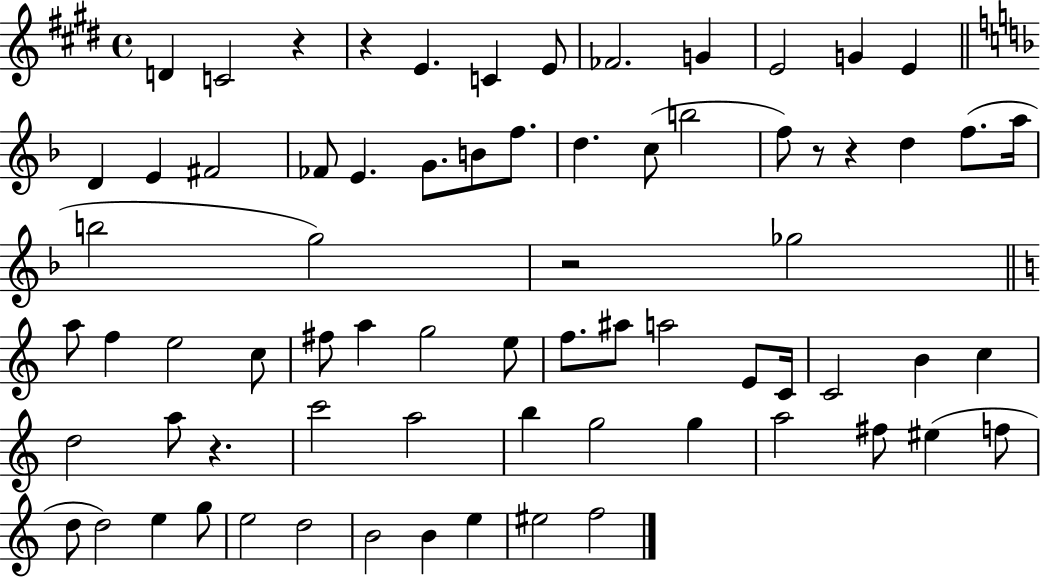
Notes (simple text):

D4/q C4/h R/q R/q E4/q. C4/q E4/e Fb4/h. G4/q E4/h G4/q E4/q D4/q E4/q F#4/h Fb4/e E4/q. G4/e. B4/e F5/e. D5/q. C5/e B5/h F5/e R/e R/q D5/q F5/e. A5/s B5/h G5/h R/h Gb5/h A5/e F5/q E5/h C5/e F#5/e A5/q G5/h E5/e F5/e. A#5/e A5/h E4/e C4/s C4/h B4/q C5/q D5/h A5/e R/q. C6/h A5/h B5/q G5/h G5/q A5/h F#5/e E#5/q F5/e D5/e D5/h E5/q G5/e E5/h D5/h B4/h B4/q E5/q E#5/h F5/h